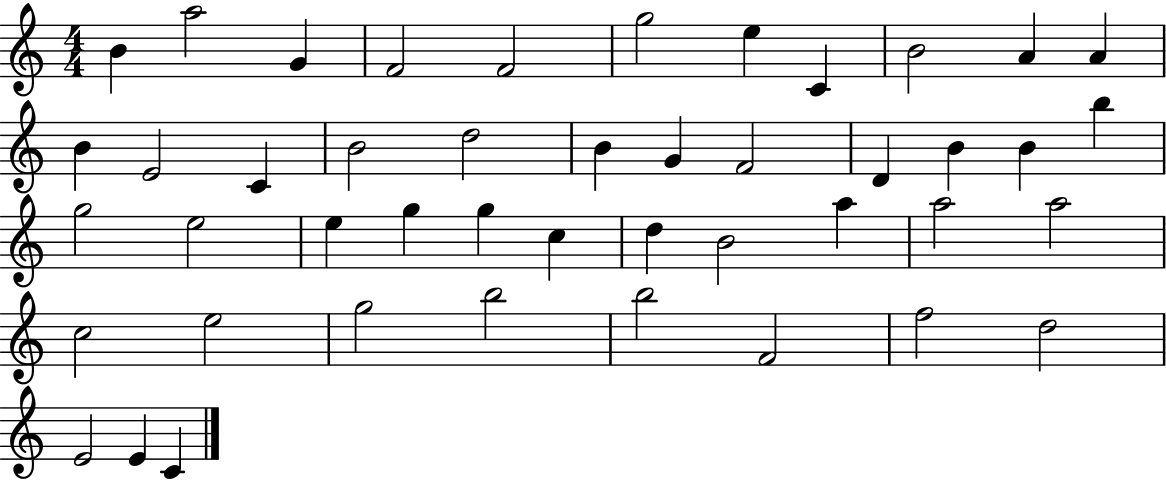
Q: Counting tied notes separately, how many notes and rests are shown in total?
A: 45